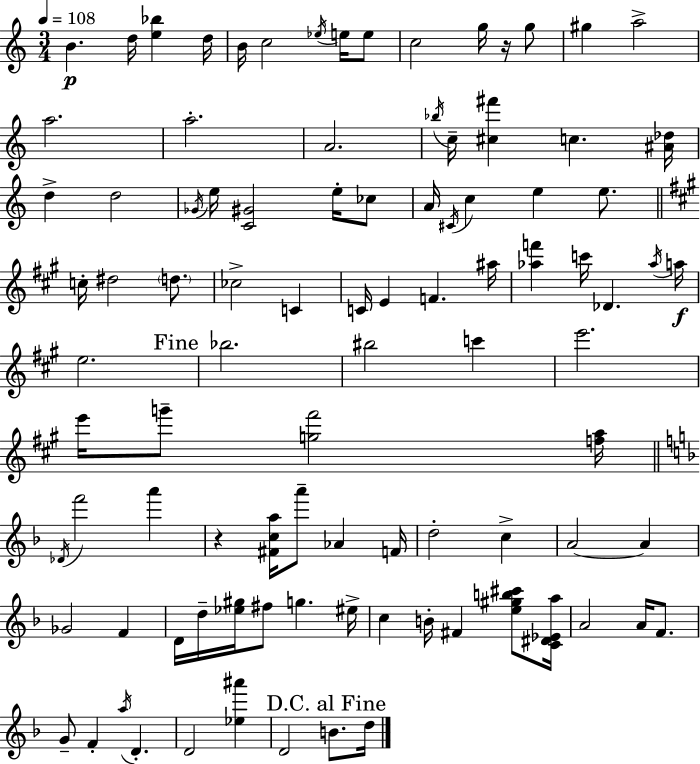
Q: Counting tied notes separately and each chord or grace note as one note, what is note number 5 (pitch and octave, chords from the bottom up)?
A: B4